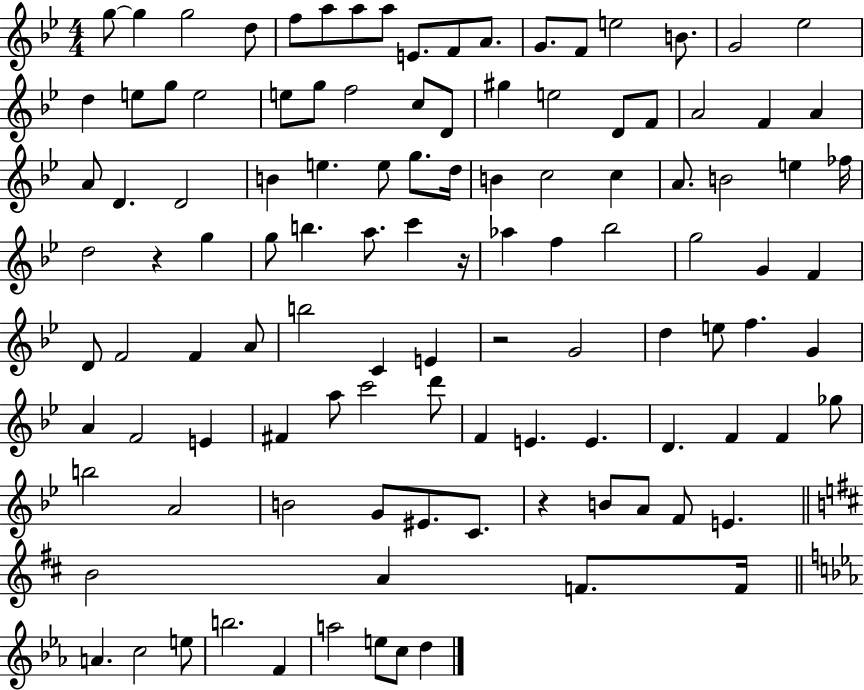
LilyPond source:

{
  \clef treble
  \numericTimeSignature
  \time 4/4
  \key bes \major
  g''8~ g''4 g''2 d''8 | f''8 a''8 a''8 a''8 e'8. f'8 a'8. | g'8. f'8 e''2 b'8. | g'2 ees''2 | \break d''4 e''8 g''8 e''2 | e''8 g''8 f''2 c''8 d'8 | gis''4 e''2 d'8 f'8 | a'2 f'4 a'4 | \break a'8 d'4. d'2 | b'4 e''4. e''8 g''8. d''16 | b'4 c''2 c''4 | a'8. b'2 e''4 fes''16 | \break d''2 r4 g''4 | g''8 b''4. a''8. c'''4 r16 | aes''4 f''4 bes''2 | g''2 g'4 f'4 | \break d'8 f'2 f'4 a'8 | b''2 c'4 e'4 | r2 g'2 | d''4 e''8 f''4. g'4 | \break a'4 f'2 e'4 | fis'4 a''8 c'''2 d'''8 | f'4 e'4. e'4. | d'4. f'4 f'4 ges''8 | \break b''2 a'2 | b'2 g'8 eis'8. c'8. | r4 b'8 a'8 f'8 e'4. | \bar "||" \break \key b \minor b'2 a'4 f'8. f'16 | \bar "||" \break \key ees \major a'4. c''2 e''8 | b''2. f'4 | a''2 e''8 c''8 d''4 | \bar "|."
}